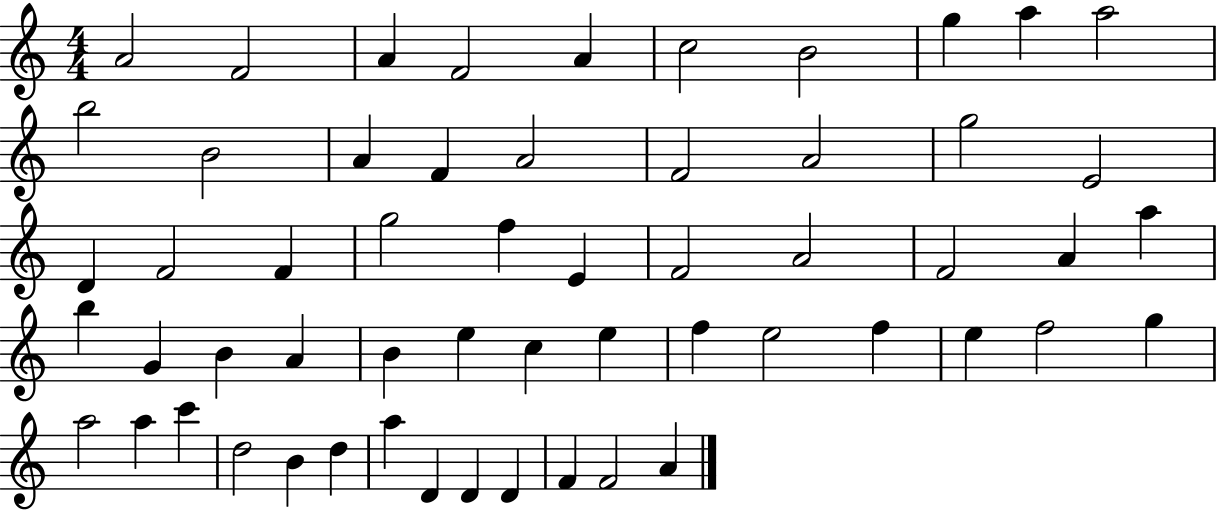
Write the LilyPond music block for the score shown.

{
  \clef treble
  \numericTimeSignature
  \time 4/4
  \key c \major
  a'2 f'2 | a'4 f'2 a'4 | c''2 b'2 | g''4 a''4 a''2 | \break b''2 b'2 | a'4 f'4 a'2 | f'2 a'2 | g''2 e'2 | \break d'4 f'2 f'4 | g''2 f''4 e'4 | f'2 a'2 | f'2 a'4 a''4 | \break b''4 g'4 b'4 a'4 | b'4 e''4 c''4 e''4 | f''4 e''2 f''4 | e''4 f''2 g''4 | \break a''2 a''4 c'''4 | d''2 b'4 d''4 | a''4 d'4 d'4 d'4 | f'4 f'2 a'4 | \break \bar "|."
}